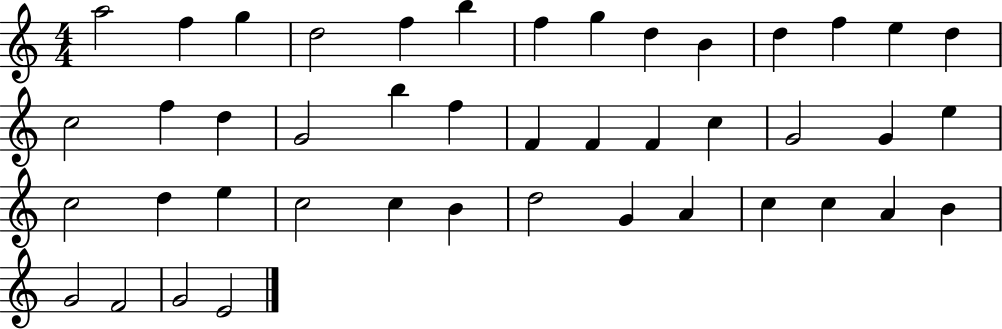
{
  \clef treble
  \numericTimeSignature
  \time 4/4
  \key c \major
  a''2 f''4 g''4 | d''2 f''4 b''4 | f''4 g''4 d''4 b'4 | d''4 f''4 e''4 d''4 | \break c''2 f''4 d''4 | g'2 b''4 f''4 | f'4 f'4 f'4 c''4 | g'2 g'4 e''4 | \break c''2 d''4 e''4 | c''2 c''4 b'4 | d''2 g'4 a'4 | c''4 c''4 a'4 b'4 | \break g'2 f'2 | g'2 e'2 | \bar "|."
}